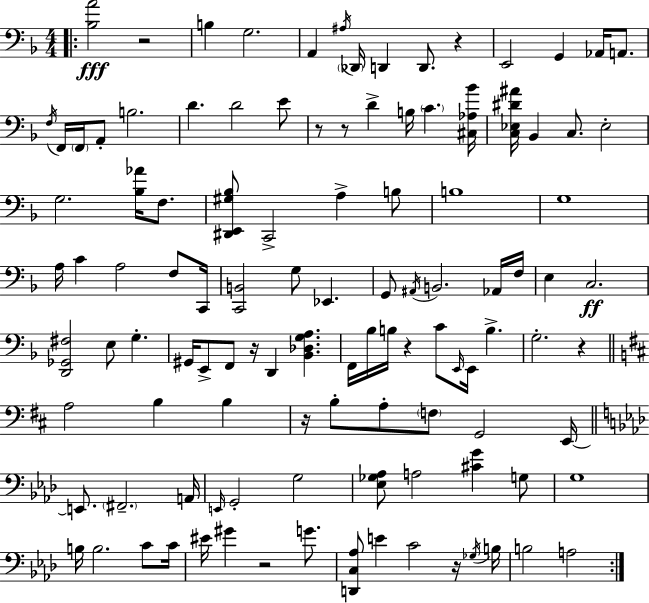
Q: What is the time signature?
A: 4/4